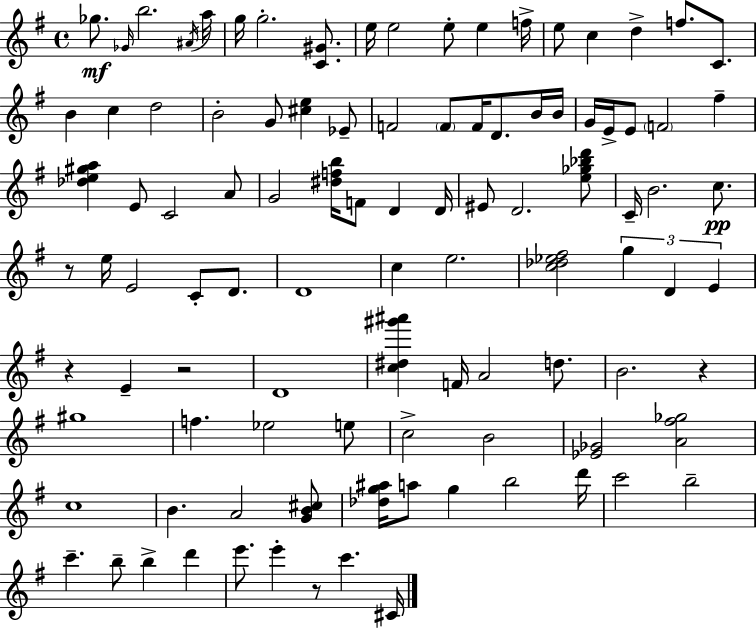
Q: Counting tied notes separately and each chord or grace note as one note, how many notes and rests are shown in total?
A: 101